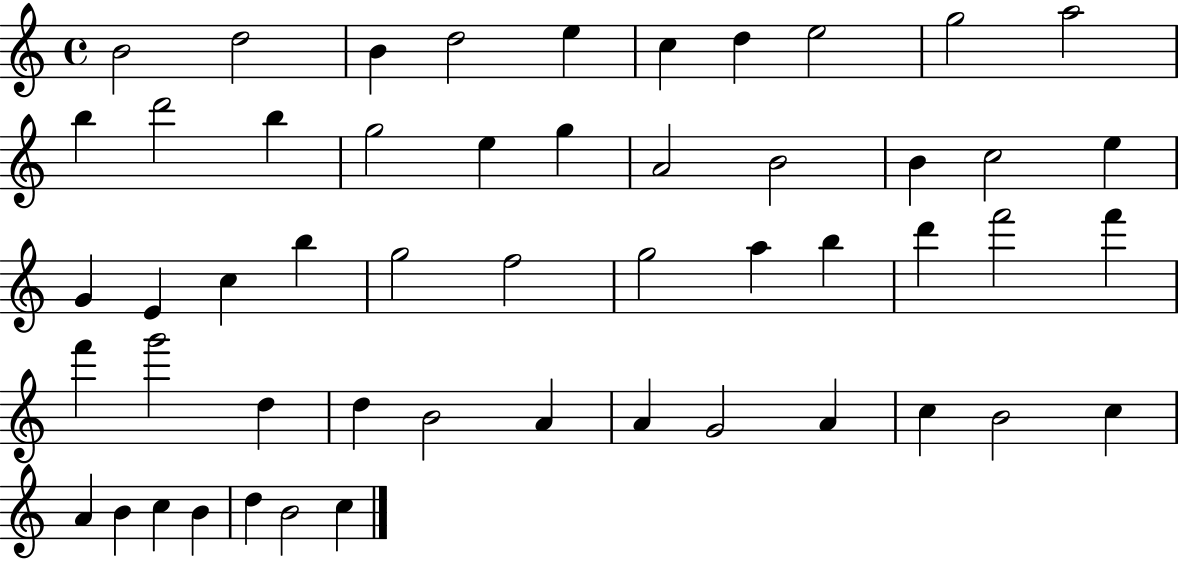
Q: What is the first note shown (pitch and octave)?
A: B4